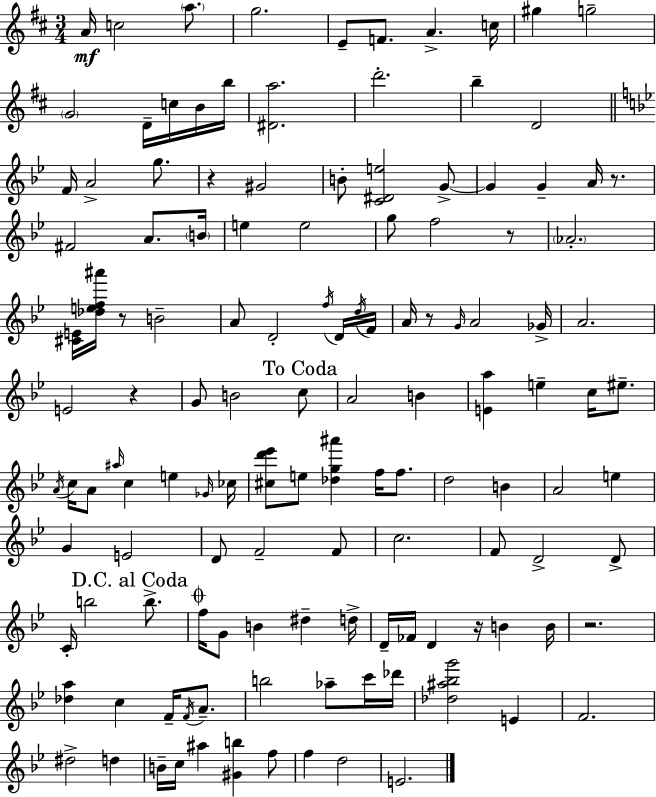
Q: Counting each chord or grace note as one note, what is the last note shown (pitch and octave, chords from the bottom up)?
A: E4